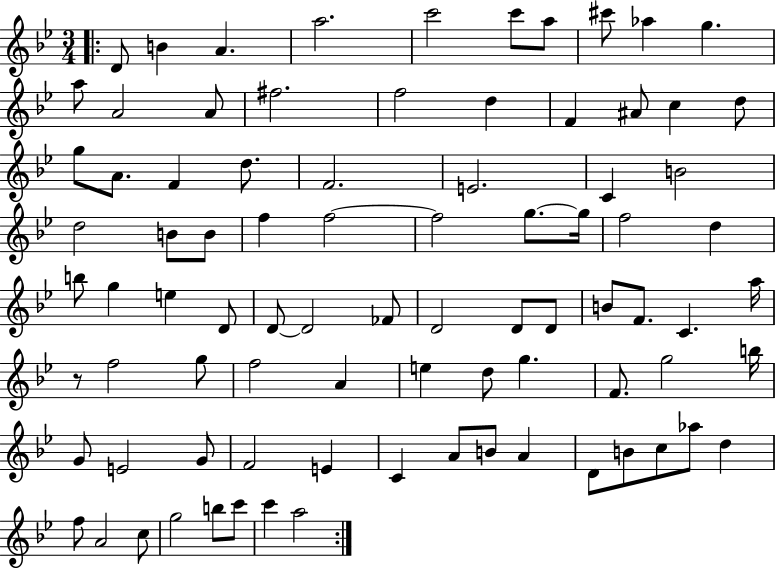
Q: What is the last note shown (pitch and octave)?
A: A5